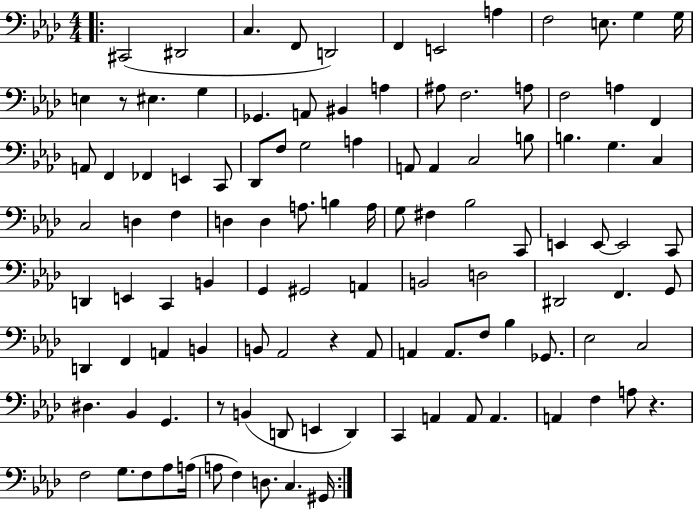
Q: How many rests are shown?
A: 4